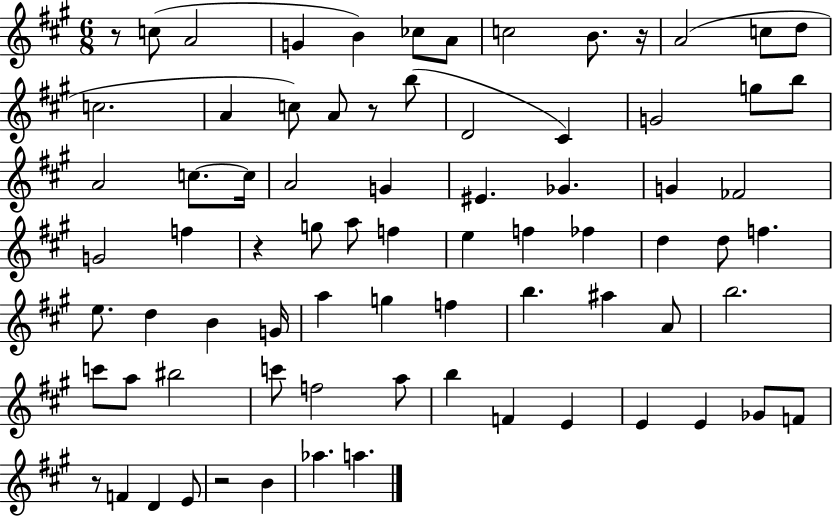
X:1
T:
M:6/8
L:1/8
K:A
z (=c A4 | =G2 B2) _c A | =c4 B3/2 z/2 | (A4 =c d |
=c6 | A2 =c) A z (b | D4 C2) | =G4 =g b |
A4 =c3/2- =c/2 | A4 =G2 | ^E3 _G3 | =G2 _F4 |
=G4 =f2 | z2 =g a =f2 | e2 =f2 _f2 | d2 d =f3 |
e3/2 d2 B2 =G/2 | a2 =g2 =f2 | b3 ^a2 =A | b6 |
=c' a ^b4 | =c' =f4 a | b2 =F2 E2 | E2 E2 _G =F |
z =F2 D2 E | z4 B2 | _a3 =a3 |]